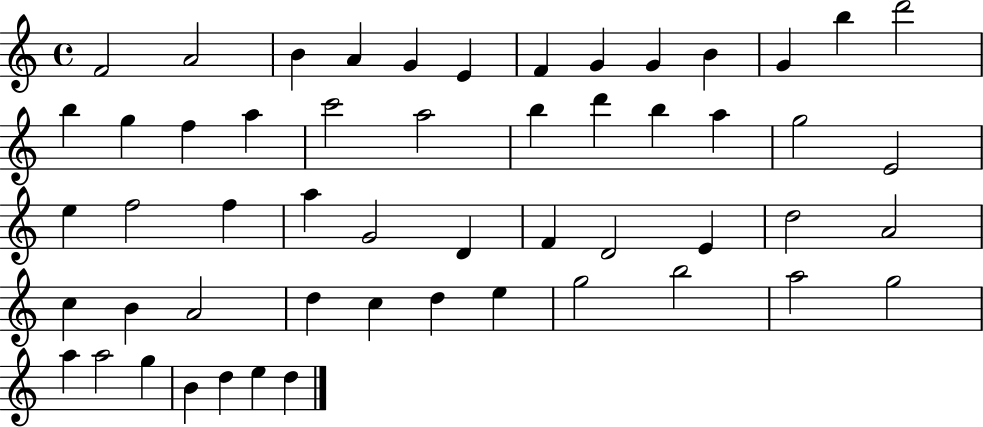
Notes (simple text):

F4/h A4/h B4/q A4/q G4/q E4/q F4/q G4/q G4/q B4/q G4/q B5/q D6/h B5/q G5/q F5/q A5/q C6/h A5/h B5/q D6/q B5/q A5/q G5/h E4/h E5/q F5/h F5/q A5/q G4/h D4/q F4/q D4/h E4/q D5/h A4/h C5/q B4/q A4/h D5/q C5/q D5/q E5/q G5/h B5/h A5/h G5/h A5/q A5/h G5/q B4/q D5/q E5/q D5/q